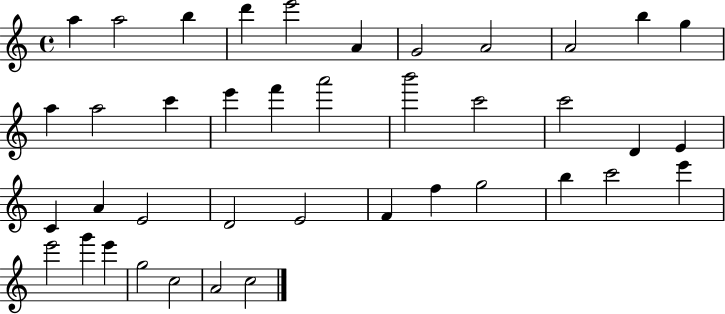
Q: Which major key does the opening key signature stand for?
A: C major